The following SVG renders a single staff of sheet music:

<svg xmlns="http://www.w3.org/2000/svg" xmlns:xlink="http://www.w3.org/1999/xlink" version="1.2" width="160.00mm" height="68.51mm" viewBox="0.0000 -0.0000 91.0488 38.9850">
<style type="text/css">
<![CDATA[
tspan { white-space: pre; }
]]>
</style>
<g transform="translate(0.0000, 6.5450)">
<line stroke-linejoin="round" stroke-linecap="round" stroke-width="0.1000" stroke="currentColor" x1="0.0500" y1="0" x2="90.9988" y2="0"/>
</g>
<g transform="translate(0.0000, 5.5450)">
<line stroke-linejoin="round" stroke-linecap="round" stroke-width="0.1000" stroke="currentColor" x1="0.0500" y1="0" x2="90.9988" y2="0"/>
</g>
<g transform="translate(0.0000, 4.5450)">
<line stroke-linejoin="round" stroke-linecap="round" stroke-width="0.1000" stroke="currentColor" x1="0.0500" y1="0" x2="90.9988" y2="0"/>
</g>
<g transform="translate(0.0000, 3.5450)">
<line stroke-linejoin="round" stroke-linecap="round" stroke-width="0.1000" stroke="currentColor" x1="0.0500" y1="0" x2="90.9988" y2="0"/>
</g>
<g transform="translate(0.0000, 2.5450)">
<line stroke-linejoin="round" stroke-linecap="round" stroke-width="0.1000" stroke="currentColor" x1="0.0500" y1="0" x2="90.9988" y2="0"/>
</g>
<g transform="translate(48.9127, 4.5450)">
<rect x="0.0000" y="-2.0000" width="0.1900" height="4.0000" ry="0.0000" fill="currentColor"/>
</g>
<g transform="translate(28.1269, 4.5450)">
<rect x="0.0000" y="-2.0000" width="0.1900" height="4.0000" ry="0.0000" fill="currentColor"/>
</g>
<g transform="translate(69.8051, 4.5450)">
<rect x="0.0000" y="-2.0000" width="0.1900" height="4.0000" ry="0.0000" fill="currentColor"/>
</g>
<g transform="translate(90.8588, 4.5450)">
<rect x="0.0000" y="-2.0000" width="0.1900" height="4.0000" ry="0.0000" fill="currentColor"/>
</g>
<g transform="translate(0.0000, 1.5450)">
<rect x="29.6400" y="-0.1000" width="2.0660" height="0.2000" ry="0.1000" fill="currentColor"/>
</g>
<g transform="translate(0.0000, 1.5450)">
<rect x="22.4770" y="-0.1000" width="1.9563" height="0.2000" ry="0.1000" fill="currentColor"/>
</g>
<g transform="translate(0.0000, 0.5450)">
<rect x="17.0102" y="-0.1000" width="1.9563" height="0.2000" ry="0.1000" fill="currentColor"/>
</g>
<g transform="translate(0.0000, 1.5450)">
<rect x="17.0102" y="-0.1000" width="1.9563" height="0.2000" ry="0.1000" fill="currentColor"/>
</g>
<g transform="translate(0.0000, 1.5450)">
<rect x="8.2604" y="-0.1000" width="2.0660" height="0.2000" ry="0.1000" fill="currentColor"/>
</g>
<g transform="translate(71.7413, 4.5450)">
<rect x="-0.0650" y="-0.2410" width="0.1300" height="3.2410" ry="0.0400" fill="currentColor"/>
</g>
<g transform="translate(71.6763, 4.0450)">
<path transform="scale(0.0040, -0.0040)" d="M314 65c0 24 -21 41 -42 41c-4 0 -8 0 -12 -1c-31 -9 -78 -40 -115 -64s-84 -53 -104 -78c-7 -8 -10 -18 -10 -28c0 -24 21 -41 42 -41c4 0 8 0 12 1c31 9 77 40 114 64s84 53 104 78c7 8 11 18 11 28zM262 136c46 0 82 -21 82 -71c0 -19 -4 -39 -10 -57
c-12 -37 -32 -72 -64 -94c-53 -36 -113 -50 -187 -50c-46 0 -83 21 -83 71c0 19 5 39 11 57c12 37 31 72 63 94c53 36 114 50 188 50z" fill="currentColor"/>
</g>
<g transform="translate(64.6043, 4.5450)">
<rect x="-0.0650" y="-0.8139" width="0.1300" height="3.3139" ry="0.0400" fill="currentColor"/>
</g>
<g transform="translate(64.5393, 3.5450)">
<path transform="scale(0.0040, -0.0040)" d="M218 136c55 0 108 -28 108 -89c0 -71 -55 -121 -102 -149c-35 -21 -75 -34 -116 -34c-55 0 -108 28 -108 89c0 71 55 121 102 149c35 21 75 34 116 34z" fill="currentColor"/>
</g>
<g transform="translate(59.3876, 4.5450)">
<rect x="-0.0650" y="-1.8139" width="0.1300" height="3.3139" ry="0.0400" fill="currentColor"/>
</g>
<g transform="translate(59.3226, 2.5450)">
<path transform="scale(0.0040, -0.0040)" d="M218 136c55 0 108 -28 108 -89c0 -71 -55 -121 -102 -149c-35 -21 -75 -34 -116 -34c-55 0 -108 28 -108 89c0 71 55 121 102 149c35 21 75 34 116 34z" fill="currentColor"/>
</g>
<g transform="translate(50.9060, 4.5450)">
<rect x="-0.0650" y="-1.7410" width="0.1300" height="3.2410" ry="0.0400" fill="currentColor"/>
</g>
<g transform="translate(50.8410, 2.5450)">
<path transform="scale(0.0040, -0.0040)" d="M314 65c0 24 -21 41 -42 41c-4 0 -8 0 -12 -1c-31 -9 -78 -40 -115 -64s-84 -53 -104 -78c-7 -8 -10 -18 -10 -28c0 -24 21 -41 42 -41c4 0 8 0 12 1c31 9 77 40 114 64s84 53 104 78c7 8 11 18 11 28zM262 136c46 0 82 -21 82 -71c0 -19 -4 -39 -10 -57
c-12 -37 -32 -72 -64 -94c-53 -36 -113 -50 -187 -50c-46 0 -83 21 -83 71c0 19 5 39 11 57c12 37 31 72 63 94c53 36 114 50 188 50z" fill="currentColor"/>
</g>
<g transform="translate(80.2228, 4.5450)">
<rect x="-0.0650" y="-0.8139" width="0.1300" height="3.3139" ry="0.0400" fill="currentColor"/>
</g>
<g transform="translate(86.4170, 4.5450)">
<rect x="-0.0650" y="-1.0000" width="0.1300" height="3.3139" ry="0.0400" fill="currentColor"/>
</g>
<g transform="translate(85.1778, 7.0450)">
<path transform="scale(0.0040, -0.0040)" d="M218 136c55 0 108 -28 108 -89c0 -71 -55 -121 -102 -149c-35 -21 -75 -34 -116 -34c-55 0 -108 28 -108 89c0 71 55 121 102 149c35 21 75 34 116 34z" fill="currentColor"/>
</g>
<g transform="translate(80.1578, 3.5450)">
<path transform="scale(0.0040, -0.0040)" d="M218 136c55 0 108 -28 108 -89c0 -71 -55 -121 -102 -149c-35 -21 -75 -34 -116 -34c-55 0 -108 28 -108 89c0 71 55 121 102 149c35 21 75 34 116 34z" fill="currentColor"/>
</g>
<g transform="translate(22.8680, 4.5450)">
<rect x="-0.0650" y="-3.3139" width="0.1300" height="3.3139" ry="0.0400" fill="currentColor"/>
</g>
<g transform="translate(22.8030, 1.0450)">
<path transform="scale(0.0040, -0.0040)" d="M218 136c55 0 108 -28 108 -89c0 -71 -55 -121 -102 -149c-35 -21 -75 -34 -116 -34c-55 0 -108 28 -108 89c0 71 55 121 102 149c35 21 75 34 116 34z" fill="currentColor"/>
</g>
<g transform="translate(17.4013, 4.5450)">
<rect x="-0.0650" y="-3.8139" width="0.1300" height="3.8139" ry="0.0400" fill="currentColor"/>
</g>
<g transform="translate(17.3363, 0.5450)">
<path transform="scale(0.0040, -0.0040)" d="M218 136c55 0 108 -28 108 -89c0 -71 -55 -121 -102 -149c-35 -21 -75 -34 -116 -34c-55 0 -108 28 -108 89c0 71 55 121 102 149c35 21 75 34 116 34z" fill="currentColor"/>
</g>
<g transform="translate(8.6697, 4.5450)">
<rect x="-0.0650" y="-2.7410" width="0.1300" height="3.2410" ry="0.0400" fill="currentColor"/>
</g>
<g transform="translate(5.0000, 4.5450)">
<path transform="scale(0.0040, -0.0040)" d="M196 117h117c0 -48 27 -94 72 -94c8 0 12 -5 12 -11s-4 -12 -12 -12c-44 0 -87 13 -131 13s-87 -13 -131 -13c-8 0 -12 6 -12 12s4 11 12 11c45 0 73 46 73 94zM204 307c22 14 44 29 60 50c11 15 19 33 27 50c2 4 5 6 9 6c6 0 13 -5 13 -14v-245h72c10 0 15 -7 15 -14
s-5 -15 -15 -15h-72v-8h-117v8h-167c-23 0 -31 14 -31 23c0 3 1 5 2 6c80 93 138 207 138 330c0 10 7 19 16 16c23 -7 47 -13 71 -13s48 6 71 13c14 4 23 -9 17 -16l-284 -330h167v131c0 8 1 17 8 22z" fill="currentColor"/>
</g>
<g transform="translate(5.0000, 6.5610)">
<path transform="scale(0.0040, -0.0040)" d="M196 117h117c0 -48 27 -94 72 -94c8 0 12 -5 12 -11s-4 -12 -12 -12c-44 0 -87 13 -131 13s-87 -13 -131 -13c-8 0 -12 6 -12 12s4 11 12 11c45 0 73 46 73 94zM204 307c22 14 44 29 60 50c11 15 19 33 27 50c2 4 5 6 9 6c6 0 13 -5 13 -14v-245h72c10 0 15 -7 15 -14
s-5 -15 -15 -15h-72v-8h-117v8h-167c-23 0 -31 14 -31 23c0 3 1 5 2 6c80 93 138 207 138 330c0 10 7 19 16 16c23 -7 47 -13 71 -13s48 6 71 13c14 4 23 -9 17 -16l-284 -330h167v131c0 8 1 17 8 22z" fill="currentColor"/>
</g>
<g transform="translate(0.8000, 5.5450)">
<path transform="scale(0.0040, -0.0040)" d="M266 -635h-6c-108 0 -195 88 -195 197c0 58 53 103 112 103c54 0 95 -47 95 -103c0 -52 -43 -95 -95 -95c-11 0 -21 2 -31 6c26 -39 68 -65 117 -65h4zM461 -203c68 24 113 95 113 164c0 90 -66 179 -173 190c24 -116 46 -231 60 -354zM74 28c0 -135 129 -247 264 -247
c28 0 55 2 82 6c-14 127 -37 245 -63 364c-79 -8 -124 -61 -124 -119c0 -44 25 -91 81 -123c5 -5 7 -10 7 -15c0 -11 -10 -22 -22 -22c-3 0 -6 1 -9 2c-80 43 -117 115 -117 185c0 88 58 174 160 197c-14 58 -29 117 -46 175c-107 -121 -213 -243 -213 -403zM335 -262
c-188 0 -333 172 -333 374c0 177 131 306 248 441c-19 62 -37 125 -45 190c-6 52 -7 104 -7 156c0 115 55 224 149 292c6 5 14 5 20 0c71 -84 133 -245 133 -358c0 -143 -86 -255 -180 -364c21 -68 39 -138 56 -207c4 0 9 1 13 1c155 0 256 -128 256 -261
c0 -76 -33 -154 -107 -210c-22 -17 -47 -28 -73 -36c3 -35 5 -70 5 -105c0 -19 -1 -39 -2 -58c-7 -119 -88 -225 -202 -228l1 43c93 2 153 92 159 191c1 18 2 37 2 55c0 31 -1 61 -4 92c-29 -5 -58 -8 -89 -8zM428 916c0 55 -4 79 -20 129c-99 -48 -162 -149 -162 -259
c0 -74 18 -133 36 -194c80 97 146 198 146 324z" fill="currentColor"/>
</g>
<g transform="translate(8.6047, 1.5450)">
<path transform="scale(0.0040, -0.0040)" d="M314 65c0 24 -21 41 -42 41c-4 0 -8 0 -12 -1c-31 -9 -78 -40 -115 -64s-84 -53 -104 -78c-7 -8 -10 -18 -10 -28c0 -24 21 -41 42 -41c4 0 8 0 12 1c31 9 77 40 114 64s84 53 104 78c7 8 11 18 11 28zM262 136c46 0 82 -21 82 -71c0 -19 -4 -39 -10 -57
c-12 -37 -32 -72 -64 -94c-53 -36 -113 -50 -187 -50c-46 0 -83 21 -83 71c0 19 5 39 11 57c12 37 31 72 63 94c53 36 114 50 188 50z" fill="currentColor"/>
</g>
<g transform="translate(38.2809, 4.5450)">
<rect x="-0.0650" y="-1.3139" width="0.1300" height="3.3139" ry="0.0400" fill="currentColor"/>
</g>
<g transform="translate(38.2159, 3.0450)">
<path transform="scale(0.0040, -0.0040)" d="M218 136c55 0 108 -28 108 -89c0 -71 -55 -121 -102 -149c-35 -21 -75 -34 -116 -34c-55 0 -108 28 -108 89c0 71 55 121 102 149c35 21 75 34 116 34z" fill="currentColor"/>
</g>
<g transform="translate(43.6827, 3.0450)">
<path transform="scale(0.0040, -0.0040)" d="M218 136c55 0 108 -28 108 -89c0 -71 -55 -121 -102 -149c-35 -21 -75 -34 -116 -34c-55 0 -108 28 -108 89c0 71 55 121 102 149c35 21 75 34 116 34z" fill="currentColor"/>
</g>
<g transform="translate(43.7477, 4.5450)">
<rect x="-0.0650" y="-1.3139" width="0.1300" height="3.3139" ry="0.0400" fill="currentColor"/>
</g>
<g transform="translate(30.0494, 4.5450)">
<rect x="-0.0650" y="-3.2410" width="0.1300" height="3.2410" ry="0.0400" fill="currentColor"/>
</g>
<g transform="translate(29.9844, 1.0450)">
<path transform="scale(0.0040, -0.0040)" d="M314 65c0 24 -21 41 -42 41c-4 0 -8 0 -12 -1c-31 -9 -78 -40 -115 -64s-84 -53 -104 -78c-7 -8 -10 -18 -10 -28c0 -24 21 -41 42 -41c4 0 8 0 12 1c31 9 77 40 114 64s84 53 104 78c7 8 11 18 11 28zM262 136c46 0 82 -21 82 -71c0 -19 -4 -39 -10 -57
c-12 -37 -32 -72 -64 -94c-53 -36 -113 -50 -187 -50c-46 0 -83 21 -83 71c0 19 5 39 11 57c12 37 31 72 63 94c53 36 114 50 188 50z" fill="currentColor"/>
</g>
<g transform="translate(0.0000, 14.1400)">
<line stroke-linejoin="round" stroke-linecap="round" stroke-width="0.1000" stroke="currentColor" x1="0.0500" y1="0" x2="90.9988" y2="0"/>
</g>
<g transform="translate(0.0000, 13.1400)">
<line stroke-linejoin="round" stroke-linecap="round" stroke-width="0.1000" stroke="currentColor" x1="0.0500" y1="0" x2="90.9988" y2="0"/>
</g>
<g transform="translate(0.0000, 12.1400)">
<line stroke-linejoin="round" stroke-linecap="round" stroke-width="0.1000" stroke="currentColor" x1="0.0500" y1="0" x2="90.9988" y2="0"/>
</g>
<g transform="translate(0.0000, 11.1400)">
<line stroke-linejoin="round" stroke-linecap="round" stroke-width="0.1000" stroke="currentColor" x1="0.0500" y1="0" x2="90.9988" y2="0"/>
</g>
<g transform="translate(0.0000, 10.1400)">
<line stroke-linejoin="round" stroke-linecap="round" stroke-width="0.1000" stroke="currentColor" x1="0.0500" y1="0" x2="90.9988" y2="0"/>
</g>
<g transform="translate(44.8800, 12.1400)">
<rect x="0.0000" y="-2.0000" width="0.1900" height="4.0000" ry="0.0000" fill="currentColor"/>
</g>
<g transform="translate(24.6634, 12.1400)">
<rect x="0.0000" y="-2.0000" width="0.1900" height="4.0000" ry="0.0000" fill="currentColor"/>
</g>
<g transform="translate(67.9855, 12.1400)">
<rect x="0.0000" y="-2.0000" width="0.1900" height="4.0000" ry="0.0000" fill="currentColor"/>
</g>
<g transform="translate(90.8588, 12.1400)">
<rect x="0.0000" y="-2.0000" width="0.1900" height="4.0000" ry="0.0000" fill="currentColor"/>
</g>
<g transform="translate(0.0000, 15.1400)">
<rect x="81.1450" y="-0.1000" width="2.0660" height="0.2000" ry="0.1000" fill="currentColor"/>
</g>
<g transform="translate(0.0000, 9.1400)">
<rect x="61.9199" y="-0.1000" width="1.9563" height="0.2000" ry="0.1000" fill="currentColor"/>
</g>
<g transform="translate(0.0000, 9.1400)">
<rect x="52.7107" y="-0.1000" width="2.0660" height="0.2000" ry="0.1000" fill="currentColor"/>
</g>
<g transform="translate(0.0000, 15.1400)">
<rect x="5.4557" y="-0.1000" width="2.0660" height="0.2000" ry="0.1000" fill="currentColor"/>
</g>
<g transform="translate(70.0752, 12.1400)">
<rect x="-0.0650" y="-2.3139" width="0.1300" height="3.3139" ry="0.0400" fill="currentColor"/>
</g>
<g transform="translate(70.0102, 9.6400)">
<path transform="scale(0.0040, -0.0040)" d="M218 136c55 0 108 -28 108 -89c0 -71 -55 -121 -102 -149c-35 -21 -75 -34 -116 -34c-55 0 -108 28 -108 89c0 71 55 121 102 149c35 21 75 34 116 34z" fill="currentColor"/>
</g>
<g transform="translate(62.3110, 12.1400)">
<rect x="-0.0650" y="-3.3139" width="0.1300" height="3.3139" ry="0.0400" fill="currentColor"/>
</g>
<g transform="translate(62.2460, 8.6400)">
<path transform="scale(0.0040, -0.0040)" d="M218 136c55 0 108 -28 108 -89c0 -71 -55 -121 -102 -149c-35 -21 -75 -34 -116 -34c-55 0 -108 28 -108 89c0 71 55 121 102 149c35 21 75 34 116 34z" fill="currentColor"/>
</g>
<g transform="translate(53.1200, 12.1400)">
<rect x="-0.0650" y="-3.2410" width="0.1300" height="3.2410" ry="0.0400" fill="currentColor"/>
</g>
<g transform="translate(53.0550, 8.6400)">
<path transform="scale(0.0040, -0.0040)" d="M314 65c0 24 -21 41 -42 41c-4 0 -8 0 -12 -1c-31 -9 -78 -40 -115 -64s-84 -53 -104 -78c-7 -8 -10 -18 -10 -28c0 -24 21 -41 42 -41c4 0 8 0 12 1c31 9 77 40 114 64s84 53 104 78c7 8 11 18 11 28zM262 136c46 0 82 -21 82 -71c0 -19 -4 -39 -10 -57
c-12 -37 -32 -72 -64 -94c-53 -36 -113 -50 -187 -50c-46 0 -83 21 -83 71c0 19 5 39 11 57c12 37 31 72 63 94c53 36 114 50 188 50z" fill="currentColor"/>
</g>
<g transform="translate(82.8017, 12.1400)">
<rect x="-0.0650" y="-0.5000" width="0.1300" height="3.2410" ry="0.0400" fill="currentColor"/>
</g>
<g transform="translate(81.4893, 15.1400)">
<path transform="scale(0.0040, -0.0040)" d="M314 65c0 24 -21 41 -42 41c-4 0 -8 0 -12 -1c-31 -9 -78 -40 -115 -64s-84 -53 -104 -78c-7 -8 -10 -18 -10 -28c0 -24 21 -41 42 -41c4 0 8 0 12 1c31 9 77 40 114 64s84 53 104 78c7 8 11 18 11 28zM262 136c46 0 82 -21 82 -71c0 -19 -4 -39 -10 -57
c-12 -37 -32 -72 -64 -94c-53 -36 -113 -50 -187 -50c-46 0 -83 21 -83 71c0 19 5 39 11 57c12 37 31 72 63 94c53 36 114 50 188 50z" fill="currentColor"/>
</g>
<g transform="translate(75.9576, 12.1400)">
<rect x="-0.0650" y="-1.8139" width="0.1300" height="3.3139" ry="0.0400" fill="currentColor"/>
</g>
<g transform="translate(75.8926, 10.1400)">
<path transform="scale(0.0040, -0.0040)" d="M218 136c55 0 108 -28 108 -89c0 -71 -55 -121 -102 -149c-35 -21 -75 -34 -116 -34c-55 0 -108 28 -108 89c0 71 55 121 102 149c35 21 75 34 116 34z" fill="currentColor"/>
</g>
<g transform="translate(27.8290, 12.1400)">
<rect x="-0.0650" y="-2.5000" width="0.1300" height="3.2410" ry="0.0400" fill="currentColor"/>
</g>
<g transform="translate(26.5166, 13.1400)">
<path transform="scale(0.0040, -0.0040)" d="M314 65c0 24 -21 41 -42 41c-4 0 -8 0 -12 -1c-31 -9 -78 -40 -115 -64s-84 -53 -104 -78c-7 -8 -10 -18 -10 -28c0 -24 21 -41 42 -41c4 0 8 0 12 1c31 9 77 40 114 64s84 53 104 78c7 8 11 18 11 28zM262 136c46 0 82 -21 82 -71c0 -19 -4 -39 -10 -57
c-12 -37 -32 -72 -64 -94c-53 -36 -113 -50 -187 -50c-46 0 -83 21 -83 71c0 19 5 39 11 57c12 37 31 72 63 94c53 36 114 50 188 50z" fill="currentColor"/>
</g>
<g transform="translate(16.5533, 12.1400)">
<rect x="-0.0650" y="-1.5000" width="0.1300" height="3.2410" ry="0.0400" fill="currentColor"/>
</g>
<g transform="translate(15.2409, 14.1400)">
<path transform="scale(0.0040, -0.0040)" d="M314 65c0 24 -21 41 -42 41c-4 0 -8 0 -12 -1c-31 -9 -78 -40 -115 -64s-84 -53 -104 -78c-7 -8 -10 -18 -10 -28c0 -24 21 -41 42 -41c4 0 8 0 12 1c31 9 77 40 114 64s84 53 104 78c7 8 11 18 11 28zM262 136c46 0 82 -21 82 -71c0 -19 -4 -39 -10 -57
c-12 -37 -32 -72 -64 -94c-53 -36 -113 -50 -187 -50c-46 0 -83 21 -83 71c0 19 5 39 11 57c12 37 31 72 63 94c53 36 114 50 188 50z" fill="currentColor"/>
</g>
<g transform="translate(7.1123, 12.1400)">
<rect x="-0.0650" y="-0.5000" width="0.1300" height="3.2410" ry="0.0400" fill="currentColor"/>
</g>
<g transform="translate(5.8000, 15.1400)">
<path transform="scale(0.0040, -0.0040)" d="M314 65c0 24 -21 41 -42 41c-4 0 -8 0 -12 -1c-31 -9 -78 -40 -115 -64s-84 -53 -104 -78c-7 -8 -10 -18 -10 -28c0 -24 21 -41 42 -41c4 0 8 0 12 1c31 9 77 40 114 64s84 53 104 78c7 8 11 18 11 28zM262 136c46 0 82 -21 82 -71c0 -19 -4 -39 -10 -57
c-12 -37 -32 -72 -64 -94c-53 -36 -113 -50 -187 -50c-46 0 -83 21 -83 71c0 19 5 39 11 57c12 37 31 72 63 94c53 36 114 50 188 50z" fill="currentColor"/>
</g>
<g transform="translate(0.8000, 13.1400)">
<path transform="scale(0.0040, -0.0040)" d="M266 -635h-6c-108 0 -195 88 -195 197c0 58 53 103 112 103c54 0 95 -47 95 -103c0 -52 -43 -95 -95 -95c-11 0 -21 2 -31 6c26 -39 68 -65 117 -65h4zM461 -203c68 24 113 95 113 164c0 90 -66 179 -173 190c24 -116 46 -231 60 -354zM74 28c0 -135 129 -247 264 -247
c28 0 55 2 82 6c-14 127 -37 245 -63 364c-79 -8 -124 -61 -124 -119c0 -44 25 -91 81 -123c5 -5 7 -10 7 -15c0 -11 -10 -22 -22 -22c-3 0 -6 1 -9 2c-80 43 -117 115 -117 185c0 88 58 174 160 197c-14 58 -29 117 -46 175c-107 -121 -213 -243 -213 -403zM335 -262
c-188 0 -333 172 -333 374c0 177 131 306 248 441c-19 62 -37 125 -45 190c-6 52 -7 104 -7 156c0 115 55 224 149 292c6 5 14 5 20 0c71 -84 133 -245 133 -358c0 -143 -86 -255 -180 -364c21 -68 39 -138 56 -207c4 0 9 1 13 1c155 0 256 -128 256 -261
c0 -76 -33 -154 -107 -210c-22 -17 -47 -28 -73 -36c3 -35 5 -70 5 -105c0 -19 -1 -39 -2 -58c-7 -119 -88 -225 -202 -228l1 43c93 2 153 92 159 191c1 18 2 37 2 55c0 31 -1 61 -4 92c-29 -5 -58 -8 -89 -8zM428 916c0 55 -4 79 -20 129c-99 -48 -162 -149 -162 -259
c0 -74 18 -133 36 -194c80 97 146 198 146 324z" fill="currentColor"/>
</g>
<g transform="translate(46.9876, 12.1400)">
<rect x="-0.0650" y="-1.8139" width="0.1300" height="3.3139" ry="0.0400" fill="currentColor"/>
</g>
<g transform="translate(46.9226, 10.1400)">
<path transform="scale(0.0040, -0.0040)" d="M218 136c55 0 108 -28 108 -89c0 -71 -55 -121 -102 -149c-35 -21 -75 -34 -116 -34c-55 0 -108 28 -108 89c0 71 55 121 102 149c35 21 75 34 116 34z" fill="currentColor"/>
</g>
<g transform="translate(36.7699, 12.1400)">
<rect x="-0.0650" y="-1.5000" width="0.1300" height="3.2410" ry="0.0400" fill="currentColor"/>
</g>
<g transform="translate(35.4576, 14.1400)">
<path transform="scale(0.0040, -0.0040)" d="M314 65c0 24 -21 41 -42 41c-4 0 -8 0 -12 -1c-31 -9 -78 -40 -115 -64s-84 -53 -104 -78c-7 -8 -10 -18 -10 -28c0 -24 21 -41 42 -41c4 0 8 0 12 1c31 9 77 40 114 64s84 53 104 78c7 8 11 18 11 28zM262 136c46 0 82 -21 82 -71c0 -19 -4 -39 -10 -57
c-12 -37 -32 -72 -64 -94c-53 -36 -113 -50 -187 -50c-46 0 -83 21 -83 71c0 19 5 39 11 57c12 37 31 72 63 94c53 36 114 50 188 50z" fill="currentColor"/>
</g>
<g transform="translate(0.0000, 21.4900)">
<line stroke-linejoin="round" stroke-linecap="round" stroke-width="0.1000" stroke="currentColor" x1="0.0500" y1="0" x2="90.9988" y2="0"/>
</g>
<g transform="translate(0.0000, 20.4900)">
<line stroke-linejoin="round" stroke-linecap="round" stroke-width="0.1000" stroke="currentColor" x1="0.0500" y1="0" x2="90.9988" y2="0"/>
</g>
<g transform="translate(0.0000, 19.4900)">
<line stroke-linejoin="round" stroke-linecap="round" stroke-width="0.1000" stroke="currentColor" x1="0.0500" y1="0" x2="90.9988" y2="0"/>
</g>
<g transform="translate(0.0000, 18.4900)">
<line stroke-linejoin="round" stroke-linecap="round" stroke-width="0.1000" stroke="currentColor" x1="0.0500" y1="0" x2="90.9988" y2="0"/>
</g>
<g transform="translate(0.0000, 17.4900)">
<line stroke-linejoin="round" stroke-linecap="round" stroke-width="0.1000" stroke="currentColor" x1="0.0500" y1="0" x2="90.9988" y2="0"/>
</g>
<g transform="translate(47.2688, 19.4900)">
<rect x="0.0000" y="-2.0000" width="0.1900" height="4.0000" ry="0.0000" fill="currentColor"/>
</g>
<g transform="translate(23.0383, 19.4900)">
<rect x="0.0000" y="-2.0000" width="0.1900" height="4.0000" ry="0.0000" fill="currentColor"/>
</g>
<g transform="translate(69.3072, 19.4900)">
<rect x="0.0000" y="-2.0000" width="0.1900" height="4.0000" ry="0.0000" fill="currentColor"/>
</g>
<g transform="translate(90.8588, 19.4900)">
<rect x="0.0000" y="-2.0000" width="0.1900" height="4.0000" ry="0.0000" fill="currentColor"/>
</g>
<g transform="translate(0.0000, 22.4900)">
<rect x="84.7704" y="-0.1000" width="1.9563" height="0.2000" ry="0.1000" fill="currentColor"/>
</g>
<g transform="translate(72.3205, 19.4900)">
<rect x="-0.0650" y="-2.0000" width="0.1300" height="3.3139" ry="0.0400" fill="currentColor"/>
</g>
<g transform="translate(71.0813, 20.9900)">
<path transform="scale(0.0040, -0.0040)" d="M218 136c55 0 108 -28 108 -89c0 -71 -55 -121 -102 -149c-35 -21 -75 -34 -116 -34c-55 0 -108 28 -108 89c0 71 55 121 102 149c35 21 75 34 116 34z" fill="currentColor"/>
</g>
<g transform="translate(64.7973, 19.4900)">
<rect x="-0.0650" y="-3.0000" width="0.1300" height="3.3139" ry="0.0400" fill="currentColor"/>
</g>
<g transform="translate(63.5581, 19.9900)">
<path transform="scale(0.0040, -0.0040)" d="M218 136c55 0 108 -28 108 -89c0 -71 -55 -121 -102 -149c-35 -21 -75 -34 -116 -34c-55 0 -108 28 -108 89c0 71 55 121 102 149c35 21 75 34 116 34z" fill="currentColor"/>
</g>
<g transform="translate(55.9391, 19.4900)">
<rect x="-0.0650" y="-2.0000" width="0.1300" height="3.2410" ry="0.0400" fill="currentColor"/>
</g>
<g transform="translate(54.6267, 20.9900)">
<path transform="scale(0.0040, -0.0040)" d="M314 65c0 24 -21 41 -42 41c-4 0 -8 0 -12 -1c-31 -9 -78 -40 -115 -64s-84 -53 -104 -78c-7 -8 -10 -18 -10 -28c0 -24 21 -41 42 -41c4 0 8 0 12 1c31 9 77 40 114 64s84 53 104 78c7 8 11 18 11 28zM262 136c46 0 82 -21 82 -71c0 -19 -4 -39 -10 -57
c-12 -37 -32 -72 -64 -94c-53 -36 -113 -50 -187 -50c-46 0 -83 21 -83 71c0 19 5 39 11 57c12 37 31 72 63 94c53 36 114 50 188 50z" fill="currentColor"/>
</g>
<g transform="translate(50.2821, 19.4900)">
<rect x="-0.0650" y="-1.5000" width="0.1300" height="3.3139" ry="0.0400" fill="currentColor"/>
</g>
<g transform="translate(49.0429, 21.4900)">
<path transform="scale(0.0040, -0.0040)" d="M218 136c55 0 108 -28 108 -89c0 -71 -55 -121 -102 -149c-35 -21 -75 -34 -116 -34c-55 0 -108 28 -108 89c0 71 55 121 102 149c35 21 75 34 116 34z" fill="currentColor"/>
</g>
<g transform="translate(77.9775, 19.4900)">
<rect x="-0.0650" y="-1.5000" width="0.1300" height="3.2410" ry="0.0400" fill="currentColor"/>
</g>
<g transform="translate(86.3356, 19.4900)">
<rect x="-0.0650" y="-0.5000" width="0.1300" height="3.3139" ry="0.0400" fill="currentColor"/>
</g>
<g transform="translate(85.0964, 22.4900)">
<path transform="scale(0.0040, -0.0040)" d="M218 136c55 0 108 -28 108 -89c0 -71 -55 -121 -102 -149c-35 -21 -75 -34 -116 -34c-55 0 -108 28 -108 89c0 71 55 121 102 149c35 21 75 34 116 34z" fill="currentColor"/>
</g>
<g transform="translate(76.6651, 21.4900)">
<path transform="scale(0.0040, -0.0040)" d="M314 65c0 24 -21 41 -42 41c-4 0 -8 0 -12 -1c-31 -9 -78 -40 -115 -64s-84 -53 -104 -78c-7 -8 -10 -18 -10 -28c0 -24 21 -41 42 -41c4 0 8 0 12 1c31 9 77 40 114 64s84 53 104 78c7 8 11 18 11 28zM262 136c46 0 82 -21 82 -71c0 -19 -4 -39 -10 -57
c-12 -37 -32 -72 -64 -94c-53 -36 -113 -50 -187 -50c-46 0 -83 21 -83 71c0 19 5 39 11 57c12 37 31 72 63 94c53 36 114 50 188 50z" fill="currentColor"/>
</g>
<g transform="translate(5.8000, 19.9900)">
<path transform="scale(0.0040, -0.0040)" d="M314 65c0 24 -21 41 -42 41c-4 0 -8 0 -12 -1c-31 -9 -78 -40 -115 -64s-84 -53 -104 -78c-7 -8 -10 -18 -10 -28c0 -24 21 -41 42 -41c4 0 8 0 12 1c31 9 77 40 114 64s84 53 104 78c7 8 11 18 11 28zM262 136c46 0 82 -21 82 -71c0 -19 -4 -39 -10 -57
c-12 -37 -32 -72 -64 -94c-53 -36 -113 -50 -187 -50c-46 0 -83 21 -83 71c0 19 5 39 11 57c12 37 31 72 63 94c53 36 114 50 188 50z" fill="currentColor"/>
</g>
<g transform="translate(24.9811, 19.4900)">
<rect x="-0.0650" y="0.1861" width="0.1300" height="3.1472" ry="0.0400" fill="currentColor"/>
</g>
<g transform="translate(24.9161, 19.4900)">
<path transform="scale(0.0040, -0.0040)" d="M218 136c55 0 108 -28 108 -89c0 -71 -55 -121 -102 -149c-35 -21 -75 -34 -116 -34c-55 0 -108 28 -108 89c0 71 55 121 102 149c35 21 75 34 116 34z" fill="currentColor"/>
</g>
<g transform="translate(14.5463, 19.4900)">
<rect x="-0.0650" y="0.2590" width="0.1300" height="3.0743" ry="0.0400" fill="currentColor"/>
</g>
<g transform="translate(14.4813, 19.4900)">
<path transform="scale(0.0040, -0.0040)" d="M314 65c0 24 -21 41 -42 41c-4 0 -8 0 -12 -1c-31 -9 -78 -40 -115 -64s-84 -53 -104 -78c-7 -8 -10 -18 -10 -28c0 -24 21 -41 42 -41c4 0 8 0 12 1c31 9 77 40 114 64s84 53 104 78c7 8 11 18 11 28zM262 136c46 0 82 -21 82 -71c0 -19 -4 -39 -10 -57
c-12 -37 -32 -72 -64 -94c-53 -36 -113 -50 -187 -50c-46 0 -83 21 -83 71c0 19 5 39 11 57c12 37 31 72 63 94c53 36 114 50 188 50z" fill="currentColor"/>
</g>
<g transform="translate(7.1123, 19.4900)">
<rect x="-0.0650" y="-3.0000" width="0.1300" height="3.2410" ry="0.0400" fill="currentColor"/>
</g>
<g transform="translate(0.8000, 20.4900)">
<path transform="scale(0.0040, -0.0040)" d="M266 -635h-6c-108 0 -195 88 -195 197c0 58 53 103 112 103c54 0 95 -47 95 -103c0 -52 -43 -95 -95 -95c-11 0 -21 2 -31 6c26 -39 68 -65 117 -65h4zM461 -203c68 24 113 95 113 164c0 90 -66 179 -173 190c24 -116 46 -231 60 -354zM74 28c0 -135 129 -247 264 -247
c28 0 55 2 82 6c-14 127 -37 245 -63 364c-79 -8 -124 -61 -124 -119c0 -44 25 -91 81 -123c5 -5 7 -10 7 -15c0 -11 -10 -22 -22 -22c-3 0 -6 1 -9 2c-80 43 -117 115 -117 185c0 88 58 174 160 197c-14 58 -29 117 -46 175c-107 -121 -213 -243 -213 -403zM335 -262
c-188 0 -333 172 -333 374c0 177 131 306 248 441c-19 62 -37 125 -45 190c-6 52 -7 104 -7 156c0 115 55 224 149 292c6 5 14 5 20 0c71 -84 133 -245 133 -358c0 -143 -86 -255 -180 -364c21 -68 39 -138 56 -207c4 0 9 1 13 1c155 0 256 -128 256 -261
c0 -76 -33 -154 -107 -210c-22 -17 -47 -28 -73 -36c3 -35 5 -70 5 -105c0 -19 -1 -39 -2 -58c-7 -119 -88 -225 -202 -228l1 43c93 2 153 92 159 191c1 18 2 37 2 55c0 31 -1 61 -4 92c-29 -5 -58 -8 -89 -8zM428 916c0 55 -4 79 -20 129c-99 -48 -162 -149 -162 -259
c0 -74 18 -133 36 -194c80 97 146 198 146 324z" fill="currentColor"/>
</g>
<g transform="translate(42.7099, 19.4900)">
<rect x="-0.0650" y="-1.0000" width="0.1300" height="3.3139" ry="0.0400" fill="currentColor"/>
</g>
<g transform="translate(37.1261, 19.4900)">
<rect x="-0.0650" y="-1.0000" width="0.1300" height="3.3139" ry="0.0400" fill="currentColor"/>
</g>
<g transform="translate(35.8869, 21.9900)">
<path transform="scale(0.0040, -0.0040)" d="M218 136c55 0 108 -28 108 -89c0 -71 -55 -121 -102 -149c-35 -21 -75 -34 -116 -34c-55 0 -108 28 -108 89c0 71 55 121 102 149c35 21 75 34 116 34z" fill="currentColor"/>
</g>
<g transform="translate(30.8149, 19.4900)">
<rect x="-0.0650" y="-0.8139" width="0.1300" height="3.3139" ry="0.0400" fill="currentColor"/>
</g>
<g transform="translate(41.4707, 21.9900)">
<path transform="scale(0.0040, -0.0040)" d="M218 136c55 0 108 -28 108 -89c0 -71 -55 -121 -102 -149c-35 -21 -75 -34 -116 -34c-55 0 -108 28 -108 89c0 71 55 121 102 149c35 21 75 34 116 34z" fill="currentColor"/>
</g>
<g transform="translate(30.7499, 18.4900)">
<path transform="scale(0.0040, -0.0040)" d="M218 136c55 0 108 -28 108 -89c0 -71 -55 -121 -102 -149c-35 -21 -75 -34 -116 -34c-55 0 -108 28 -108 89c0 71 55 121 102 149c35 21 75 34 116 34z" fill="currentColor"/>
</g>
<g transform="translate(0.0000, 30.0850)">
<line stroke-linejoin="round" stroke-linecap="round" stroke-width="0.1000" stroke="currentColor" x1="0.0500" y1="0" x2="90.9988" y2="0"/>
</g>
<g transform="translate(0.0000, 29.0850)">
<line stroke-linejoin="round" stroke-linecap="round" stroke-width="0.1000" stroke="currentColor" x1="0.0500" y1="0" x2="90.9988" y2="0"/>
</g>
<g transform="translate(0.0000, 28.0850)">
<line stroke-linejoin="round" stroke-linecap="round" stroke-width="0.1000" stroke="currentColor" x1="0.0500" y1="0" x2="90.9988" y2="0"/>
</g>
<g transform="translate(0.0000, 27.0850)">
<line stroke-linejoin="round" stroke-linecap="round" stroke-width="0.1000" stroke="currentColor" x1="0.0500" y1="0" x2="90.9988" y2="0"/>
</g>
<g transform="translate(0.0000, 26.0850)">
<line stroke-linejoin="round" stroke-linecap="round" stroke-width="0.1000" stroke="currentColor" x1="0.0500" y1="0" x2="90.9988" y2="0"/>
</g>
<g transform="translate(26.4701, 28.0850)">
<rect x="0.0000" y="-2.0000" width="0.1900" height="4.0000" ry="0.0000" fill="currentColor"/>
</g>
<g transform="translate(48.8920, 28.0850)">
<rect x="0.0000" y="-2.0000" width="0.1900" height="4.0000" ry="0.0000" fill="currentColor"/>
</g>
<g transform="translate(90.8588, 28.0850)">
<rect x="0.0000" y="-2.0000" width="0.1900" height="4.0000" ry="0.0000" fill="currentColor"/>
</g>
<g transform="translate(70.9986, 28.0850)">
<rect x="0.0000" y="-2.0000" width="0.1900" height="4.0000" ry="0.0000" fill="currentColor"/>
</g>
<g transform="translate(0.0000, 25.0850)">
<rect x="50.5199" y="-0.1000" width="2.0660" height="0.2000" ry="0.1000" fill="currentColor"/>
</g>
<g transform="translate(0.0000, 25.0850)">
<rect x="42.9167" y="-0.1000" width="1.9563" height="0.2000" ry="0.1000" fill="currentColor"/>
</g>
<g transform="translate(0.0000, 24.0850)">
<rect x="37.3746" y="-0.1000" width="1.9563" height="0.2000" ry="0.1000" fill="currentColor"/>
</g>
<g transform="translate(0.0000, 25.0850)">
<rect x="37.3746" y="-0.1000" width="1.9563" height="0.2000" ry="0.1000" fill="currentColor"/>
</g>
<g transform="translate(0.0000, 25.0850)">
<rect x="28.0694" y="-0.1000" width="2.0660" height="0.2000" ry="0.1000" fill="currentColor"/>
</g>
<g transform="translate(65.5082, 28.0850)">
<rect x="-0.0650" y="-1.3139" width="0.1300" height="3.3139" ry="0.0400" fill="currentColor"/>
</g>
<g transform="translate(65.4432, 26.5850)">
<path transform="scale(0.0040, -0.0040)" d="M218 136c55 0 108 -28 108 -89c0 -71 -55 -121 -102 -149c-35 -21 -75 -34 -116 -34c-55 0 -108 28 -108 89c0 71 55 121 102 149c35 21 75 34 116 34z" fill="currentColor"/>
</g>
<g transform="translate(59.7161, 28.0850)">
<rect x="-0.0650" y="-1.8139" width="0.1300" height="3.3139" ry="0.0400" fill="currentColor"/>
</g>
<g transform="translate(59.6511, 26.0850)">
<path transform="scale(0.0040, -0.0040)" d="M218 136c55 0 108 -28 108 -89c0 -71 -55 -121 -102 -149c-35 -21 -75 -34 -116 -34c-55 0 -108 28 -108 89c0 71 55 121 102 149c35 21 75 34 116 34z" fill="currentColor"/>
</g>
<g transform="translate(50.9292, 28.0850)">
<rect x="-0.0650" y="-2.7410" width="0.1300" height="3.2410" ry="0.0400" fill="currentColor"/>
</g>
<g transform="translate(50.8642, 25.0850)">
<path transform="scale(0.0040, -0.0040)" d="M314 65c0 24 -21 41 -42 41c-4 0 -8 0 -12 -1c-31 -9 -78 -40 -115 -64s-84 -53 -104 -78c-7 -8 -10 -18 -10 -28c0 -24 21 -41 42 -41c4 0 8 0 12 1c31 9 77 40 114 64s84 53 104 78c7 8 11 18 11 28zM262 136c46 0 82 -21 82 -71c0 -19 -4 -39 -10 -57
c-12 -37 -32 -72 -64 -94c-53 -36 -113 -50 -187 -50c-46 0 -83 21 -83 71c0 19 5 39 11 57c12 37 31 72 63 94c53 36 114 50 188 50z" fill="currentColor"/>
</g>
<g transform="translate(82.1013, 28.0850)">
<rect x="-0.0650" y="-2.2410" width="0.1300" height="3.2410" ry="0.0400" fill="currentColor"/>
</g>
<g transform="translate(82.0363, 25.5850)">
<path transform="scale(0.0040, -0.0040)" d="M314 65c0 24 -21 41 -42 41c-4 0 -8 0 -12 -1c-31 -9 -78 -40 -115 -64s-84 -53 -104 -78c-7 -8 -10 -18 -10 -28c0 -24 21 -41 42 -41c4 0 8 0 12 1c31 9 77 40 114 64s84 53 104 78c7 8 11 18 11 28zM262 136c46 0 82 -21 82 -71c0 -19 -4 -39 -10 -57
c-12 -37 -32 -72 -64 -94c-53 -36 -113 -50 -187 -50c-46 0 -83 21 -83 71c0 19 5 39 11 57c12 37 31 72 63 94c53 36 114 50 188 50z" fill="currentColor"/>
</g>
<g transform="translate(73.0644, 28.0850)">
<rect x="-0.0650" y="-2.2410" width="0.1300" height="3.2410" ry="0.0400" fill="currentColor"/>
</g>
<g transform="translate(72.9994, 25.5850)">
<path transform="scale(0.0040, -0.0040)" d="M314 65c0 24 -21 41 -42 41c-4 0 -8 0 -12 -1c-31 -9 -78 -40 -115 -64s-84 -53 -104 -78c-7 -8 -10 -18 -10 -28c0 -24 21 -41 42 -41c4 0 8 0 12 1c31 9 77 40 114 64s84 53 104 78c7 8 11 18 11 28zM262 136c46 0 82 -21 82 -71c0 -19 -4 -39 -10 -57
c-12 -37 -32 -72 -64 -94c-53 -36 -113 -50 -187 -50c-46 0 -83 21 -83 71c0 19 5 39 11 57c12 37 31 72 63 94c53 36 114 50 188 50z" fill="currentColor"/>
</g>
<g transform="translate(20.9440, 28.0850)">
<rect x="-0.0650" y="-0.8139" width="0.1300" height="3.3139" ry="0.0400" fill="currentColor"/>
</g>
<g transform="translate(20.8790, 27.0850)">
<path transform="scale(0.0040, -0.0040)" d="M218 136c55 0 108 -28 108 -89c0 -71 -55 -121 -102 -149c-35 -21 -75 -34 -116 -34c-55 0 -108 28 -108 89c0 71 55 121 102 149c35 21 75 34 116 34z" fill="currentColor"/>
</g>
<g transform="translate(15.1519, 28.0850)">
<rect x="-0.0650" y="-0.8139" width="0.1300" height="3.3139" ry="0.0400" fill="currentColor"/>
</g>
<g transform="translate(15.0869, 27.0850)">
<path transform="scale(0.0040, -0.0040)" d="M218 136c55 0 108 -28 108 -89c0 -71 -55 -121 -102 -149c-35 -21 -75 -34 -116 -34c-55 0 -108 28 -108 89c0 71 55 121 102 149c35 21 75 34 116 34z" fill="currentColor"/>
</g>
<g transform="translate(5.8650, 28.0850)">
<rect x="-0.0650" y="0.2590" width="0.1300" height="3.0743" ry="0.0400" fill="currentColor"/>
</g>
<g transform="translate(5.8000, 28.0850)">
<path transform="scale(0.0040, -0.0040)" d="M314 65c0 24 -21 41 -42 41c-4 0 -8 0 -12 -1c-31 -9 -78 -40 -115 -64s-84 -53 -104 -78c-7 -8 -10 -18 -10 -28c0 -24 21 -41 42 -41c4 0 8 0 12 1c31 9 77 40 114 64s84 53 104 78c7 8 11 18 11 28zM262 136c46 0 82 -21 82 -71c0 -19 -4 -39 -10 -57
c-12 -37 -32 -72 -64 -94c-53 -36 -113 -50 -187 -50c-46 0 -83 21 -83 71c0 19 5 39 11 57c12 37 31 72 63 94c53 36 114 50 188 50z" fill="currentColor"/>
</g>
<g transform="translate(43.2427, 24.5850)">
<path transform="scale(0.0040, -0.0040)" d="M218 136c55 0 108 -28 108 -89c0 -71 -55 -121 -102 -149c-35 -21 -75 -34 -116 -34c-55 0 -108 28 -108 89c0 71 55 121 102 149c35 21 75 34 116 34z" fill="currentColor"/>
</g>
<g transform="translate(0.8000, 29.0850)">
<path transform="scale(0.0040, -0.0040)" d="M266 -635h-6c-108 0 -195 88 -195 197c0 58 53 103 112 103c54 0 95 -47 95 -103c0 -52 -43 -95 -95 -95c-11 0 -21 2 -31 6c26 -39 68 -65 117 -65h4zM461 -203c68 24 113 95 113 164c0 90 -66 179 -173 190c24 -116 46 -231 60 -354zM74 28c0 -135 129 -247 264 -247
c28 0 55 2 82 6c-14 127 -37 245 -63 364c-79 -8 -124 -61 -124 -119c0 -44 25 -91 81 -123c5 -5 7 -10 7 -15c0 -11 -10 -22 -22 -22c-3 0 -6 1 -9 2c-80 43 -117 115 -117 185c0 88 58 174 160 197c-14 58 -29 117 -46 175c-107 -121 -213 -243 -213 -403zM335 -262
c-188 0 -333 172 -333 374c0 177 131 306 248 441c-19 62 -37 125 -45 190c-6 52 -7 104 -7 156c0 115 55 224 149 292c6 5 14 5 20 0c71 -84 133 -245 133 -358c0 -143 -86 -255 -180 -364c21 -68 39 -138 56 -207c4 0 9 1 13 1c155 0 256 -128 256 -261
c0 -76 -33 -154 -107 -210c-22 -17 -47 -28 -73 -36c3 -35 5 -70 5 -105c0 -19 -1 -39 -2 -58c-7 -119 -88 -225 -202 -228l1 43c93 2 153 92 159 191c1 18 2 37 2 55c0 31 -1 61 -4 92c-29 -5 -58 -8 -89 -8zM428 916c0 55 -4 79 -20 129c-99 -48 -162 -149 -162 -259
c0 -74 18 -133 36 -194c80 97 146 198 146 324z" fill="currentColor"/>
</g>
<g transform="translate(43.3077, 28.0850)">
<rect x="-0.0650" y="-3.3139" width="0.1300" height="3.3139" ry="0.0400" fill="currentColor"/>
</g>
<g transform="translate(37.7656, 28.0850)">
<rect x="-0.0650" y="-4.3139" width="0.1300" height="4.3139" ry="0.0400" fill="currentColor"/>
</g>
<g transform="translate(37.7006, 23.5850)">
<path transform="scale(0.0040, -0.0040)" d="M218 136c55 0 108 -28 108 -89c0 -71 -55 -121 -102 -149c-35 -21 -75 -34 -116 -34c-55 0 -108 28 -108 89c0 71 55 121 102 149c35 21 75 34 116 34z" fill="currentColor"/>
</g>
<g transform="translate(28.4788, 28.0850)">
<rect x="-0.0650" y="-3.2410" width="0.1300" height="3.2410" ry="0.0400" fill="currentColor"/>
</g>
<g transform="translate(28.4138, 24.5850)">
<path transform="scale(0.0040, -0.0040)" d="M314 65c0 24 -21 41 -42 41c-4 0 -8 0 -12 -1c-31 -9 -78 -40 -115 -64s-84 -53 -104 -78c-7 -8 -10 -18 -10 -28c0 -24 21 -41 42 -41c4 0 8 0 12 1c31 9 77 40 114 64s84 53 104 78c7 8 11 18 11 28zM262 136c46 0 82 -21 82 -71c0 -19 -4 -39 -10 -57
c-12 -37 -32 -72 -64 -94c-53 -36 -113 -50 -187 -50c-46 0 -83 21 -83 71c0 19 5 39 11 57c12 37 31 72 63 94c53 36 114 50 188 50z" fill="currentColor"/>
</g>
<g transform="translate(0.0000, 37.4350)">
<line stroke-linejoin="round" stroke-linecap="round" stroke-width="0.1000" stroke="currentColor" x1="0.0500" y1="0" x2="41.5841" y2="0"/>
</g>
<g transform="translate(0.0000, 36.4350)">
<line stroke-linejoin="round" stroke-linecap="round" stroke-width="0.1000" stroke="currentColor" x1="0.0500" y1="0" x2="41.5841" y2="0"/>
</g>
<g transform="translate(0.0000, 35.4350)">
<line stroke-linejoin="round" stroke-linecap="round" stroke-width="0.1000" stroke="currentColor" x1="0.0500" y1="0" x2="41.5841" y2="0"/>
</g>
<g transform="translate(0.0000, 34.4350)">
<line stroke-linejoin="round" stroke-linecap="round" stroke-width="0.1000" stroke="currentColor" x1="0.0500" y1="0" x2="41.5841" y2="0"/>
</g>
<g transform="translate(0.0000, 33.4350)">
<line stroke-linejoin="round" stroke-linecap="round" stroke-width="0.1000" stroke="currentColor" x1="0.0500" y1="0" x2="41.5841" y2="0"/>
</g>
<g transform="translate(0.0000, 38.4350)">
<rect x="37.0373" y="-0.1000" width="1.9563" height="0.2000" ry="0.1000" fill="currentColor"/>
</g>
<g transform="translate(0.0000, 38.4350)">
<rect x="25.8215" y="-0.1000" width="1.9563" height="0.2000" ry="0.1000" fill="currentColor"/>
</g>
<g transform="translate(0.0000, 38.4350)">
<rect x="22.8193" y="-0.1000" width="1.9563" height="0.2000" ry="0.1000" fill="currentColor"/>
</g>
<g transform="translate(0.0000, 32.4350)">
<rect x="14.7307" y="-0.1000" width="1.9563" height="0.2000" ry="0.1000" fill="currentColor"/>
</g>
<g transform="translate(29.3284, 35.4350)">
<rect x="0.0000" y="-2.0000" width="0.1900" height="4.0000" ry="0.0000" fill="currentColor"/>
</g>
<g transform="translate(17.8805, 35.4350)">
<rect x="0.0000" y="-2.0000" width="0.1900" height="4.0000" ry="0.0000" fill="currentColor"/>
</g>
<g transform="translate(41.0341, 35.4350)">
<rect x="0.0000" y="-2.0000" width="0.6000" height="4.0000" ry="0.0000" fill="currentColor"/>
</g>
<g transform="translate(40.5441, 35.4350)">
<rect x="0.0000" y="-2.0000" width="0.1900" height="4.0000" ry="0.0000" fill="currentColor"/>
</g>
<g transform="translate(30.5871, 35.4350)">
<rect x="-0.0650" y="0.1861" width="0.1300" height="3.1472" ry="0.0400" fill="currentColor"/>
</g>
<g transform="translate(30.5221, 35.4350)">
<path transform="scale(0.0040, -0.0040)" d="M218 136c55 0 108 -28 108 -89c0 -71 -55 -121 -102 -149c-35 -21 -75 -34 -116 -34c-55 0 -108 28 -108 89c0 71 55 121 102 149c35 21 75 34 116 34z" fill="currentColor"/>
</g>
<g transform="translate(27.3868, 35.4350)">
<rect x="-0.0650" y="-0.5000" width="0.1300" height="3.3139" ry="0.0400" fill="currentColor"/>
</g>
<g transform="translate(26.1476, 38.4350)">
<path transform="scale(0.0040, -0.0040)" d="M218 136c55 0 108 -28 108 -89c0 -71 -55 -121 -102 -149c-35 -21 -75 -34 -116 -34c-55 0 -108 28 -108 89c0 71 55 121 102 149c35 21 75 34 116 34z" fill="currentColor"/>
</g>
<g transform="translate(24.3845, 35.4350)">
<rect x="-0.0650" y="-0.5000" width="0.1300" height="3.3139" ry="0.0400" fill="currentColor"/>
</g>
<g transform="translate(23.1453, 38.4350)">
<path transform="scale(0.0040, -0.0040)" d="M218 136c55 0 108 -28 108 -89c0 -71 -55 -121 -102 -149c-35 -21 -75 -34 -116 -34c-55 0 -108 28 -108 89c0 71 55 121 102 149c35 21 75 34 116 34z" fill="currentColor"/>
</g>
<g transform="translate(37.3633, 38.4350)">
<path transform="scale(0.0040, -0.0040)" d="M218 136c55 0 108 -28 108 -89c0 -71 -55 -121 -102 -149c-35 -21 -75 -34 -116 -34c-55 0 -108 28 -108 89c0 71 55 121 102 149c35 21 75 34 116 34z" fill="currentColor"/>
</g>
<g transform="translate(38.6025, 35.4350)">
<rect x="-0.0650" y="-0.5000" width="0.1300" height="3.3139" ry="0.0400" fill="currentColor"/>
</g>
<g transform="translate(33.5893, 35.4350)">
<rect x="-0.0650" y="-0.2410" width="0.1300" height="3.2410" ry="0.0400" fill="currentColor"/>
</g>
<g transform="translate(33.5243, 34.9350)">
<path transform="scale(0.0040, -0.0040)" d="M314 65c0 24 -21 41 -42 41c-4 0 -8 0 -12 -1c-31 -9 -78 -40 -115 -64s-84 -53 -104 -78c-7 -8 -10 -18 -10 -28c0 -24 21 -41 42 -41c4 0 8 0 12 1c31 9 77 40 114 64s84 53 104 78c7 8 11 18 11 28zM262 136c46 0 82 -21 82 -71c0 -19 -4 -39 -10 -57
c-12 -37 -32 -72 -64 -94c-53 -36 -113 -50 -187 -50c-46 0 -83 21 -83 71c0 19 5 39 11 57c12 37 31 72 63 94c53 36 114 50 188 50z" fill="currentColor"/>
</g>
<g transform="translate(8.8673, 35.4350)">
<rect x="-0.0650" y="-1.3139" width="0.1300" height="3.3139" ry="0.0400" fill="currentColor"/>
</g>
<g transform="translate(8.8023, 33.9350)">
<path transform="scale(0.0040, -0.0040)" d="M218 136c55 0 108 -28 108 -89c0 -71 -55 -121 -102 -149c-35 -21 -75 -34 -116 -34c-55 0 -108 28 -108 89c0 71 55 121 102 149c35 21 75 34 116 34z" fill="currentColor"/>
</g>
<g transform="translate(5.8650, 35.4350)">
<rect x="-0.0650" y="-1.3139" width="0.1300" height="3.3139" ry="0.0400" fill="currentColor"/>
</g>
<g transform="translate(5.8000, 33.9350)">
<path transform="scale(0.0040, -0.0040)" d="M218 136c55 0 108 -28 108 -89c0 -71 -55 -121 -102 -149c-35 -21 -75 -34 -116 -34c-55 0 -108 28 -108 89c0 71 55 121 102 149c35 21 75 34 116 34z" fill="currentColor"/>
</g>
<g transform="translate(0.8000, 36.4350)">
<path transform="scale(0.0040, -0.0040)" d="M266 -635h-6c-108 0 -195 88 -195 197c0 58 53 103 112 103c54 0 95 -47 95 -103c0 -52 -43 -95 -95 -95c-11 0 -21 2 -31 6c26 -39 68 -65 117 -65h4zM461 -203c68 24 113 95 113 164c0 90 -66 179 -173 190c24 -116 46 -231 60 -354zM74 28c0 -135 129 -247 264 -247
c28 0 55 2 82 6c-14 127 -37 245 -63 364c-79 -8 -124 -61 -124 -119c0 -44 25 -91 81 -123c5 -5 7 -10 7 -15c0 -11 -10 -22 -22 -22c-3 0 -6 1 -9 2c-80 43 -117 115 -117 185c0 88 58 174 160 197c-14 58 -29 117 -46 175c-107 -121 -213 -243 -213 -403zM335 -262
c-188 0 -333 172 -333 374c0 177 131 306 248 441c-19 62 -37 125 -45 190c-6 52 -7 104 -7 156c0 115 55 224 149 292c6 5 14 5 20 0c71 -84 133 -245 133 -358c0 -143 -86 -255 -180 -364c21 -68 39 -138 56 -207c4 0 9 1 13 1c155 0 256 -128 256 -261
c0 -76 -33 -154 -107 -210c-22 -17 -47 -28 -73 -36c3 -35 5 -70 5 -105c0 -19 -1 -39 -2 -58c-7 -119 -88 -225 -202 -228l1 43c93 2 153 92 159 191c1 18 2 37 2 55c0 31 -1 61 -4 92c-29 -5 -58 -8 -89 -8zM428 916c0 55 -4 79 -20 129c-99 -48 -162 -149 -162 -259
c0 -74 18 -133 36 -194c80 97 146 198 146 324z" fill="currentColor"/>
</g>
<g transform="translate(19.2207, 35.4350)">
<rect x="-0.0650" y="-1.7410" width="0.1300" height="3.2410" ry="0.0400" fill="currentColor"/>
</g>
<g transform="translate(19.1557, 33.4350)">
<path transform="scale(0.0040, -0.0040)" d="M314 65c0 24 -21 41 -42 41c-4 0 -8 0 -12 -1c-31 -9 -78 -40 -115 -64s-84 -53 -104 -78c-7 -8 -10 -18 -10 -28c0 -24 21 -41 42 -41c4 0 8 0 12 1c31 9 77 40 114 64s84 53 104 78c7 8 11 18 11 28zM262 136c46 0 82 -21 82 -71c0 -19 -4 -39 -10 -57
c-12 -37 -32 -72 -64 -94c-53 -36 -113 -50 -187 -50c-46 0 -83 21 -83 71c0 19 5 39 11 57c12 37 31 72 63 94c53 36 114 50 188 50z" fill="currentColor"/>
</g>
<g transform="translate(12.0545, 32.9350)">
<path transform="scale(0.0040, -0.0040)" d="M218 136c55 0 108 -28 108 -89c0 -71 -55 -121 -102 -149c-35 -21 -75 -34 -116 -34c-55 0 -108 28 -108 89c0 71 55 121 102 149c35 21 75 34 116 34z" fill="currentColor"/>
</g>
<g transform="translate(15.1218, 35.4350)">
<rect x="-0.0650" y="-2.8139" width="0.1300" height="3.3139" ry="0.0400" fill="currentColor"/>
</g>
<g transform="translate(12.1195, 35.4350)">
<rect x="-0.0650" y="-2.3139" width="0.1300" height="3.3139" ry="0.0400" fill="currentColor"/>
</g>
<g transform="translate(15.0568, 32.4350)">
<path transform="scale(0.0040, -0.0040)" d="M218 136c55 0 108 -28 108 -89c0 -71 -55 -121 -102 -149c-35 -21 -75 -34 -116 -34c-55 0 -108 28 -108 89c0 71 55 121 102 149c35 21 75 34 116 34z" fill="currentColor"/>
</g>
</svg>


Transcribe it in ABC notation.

X:1
T:
M:4/4
L:1/8
K:C
a4 c'2 b2 | b4 e2 e2 | f4 f2 d2 | c4 d2 D2 |
C4 E4 | G4 E4 | f2 b4 b2 | g2 f2 C4 |
A4 B4 | B2 d2 D2 D2 | E2 F4 A2 | F2 E4 C2 |
B4 d2 d2 | b4 d'2 b2 | a4 f2 e2 | g4 g4 |
e2 e2 g2 a2 | f4 C2 C2 | B2 c4 C2 |]